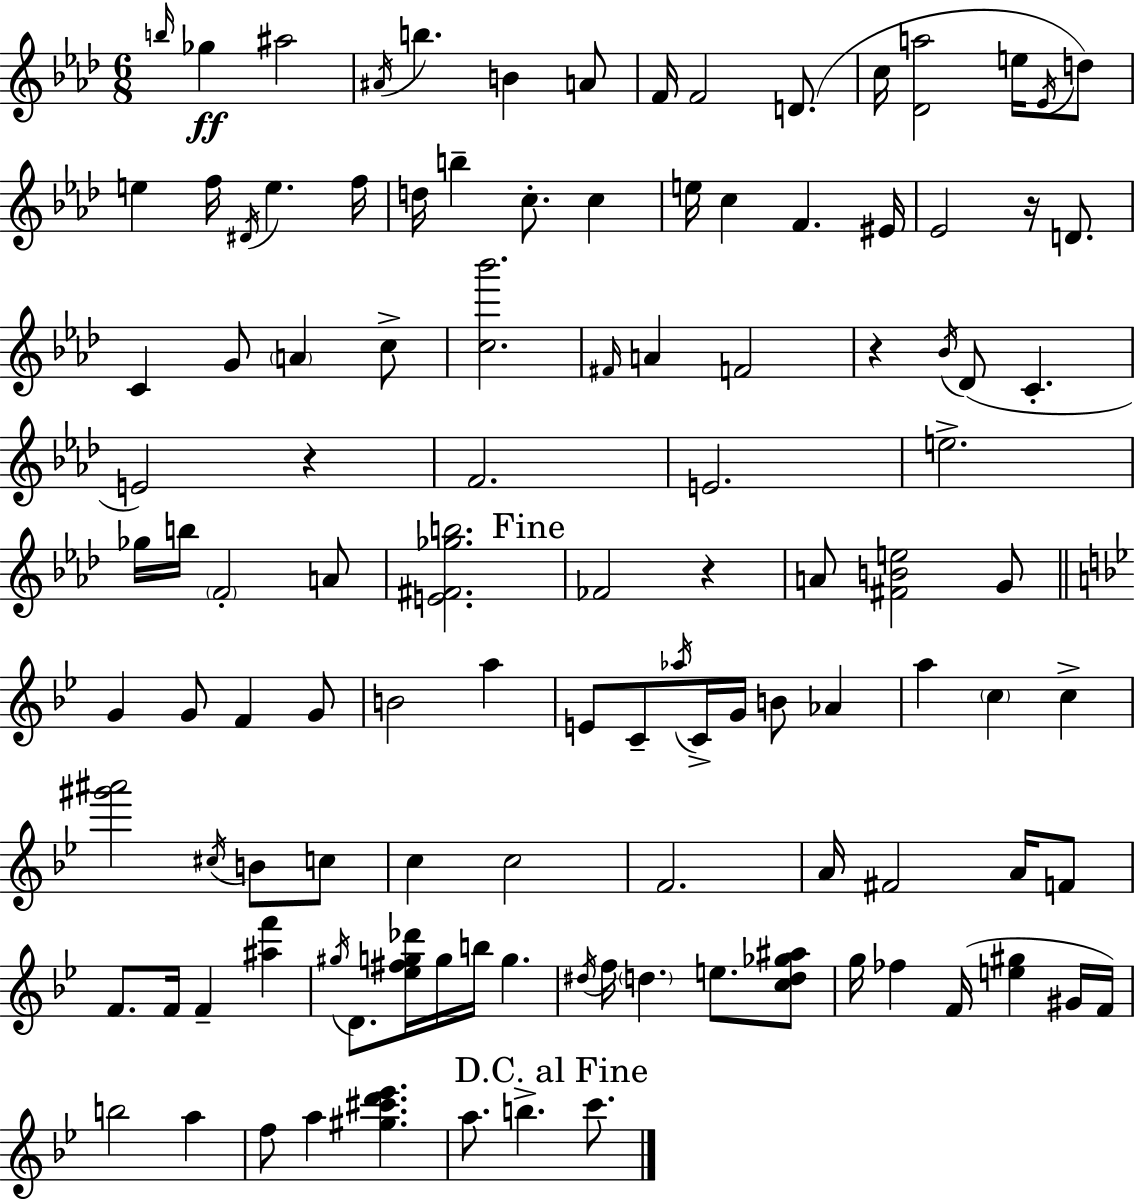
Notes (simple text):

{B5/s} Gb5/q A#5/h {A#4/s} B5/q. B4/q A4/e F4/s F4/h D4/e. C5/s [Db4,A5]/h E5/s {Eb4/s} D5/e E5/q F5/s {D#4/s} E5/q. F5/s D5/s B5/q C5/e. C5/q E5/s C5/q F4/q. E#4/s Eb4/h R/s D4/e. C4/q G4/e A4/q C5/e [C5,Bb6]/h. {F#4/s} A4/q F4/h R/q {Bb4/s} Db4/e C4/q. E4/h R/q F4/h. E4/h. E5/h. Gb5/s B5/s F4/h A4/e [E4,F#4,Gb5,B5]/h. Fb4/h R/q A4/e [F#4,B4,E5]/h G4/e G4/q G4/e F4/q G4/e B4/h A5/q E4/e C4/e {Ab5/s} C4/s G4/s B4/e Ab4/q A5/q C5/q C5/q [G#6,A#6]/h {C#5/s} B4/e C5/e C5/q C5/h F4/h. A4/s F#4/h A4/s F4/e F4/e. F4/s F4/q [A#5,F6]/q {G#5/s} D4/e. [Eb5,F#5,G5,Db6]/s G5/s B5/s G5/q. {D#5/s} F5/s D5/q. E5/e. [C5,D5,Gb5,A#5]/e G5/s Fb5/q F4/s [E5,G#5]/q G#4/s F4/s B5/h A5/q F5/e A5/q [G#5,C#6,D6,Eb6]/q. A5/e. B5/q. C6/e.